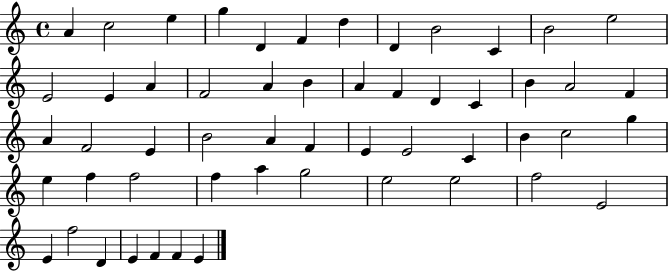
{
  \clef treble
  \time 4/4
  \defaultTimeSignature
  \key c \major
  a'4 c''2 e''4 | g''4 d'4 f'4 d''4 | d'4 b'2 c'4 | b'2 e''2 | \break e'2 e'4 a'4 | f'2 a'4 b'4 | a'4 f'4 d'4 c'4 | b'4 a'2 f'4 | \break a'4 f'2 e'4 | b'2 a'4 f'4 | e'4 e'2 c'4 | b'4 c''2 g''4 | \break e''4 f''4 f''2 | f''4 a''4 g''2 | e''2 e''2 | f''2 e'2 | \break e'4 f''2 d'4 | e'4 f'4 f'4 e'4 | \bar "|."
}